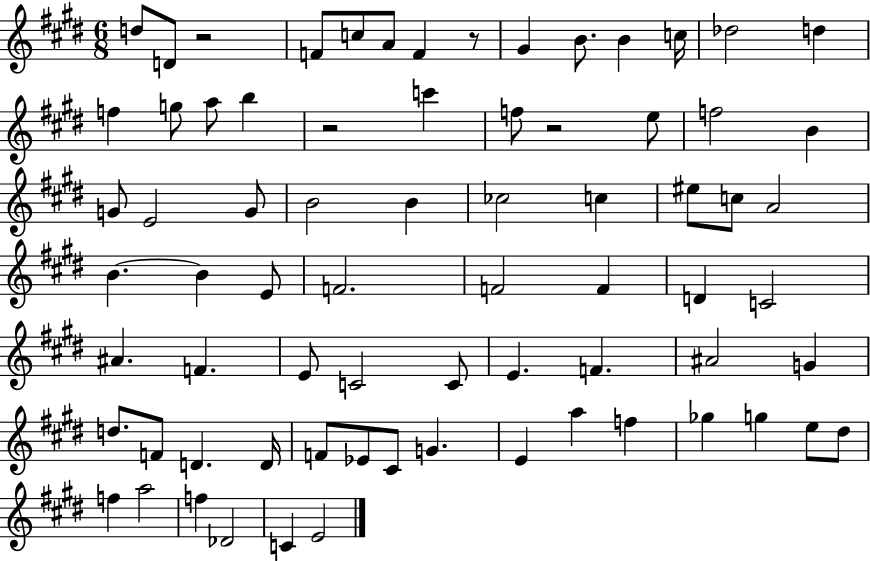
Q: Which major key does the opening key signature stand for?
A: E major